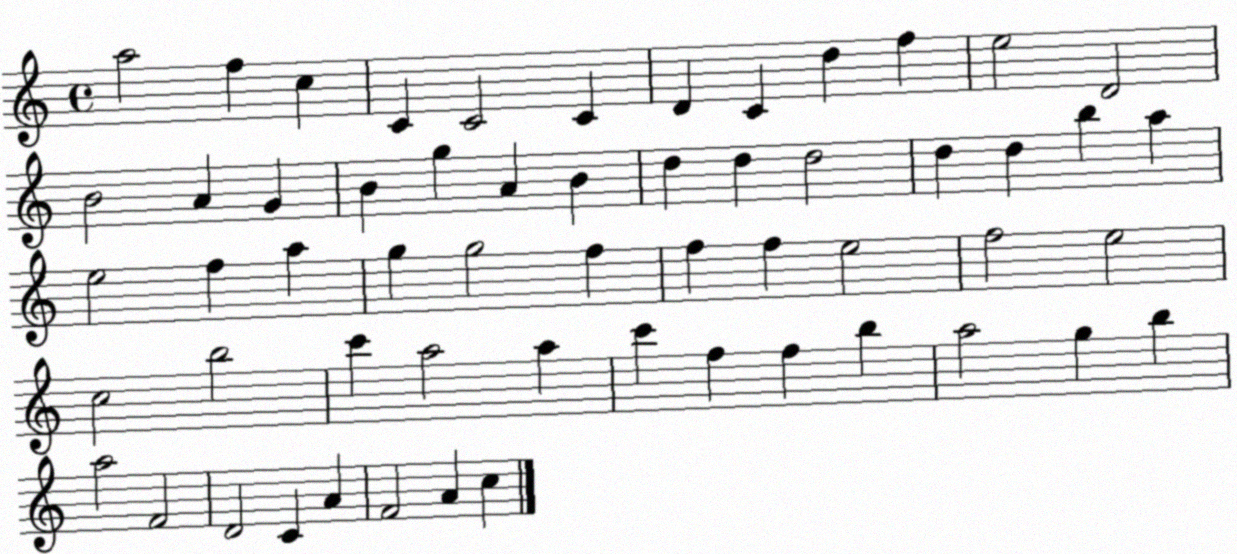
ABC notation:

X:1
T:
M:C
L:1/8
K:C
a4 f2 c2 | C2 C4 C2 | D2 C2 d2 f2 | e4 D4 |
B4 A2 G2 | B2 g2 A2 B2 | d2 d2 d4 | d2 d2 b2 a2 |
e4 f2 a2 | g2 g4 f2 | f2 f2 e4 | f4 e4 |
c4 b4 | c'2 a4 a2 | c'2 f2 f2 b2 | a4 g2 b2 |
a4 F4 | D4 C2 A2 | F4 A2 c2 |]